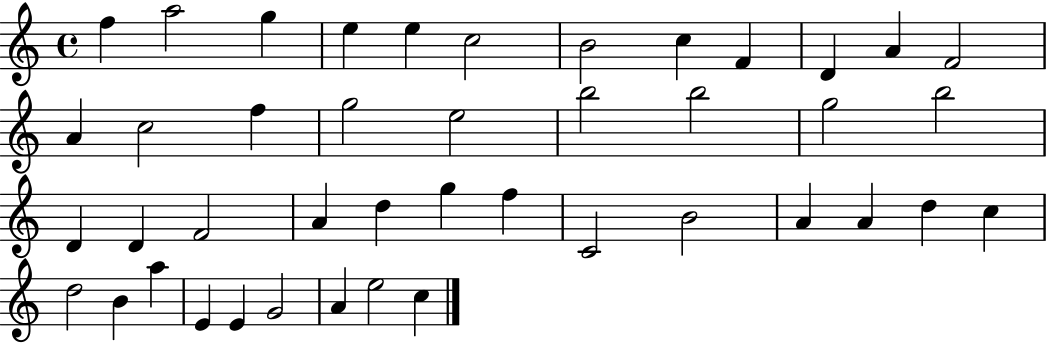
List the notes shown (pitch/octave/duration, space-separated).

F5/q A5/h G5/q E5/q E5/q C5/h B4/h C5/q F4/q D4/q A4/q F4/h A4/q C5/h F5/q G5/h E5/h B5/h B5/h G5/h B5/h D4/q D4/q F4/h A4/q D5/q G5/q F5/q C4/h B4/h A4/q A4/q D5/q C5/q D5/h B4/q A5/q E4/q E4/q G4/h A4/q E5/h C5/q